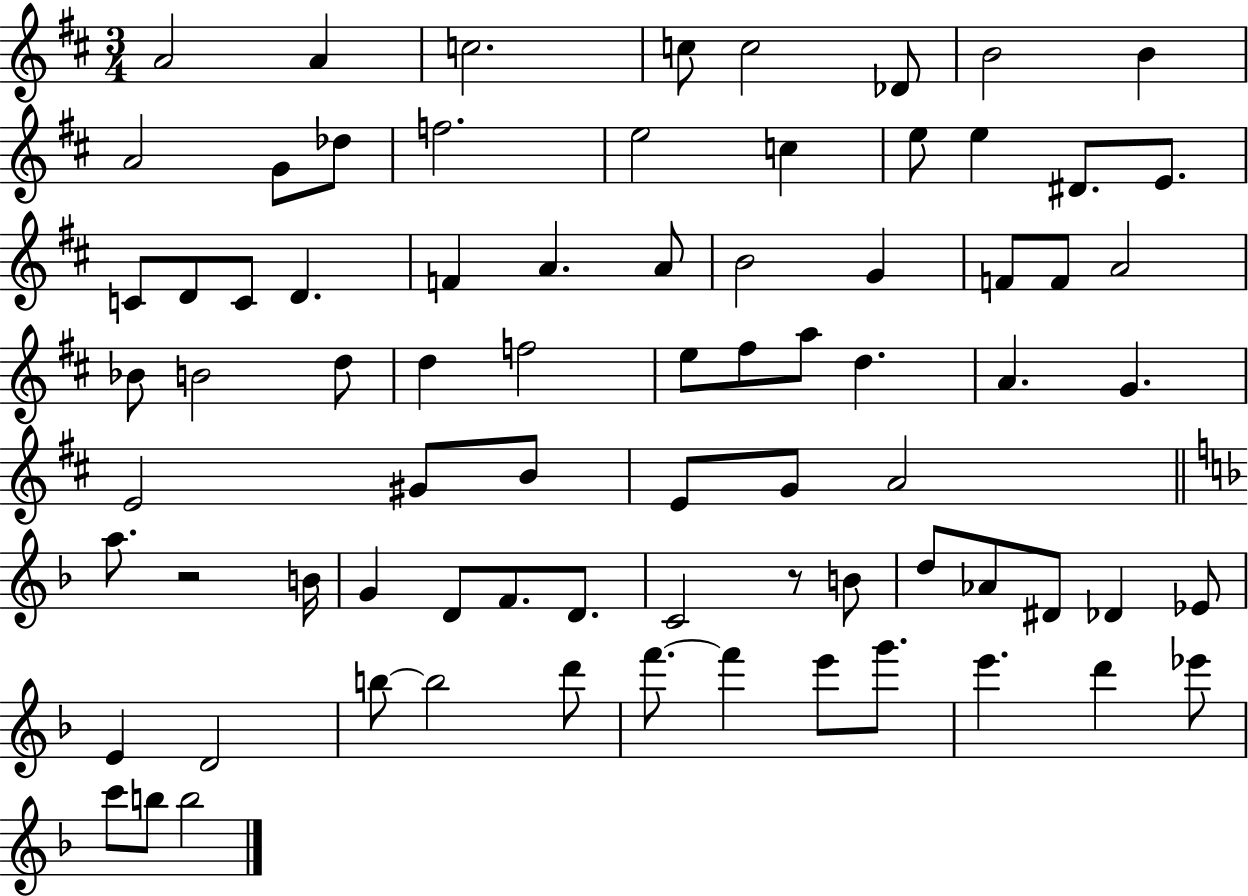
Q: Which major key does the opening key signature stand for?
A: D major